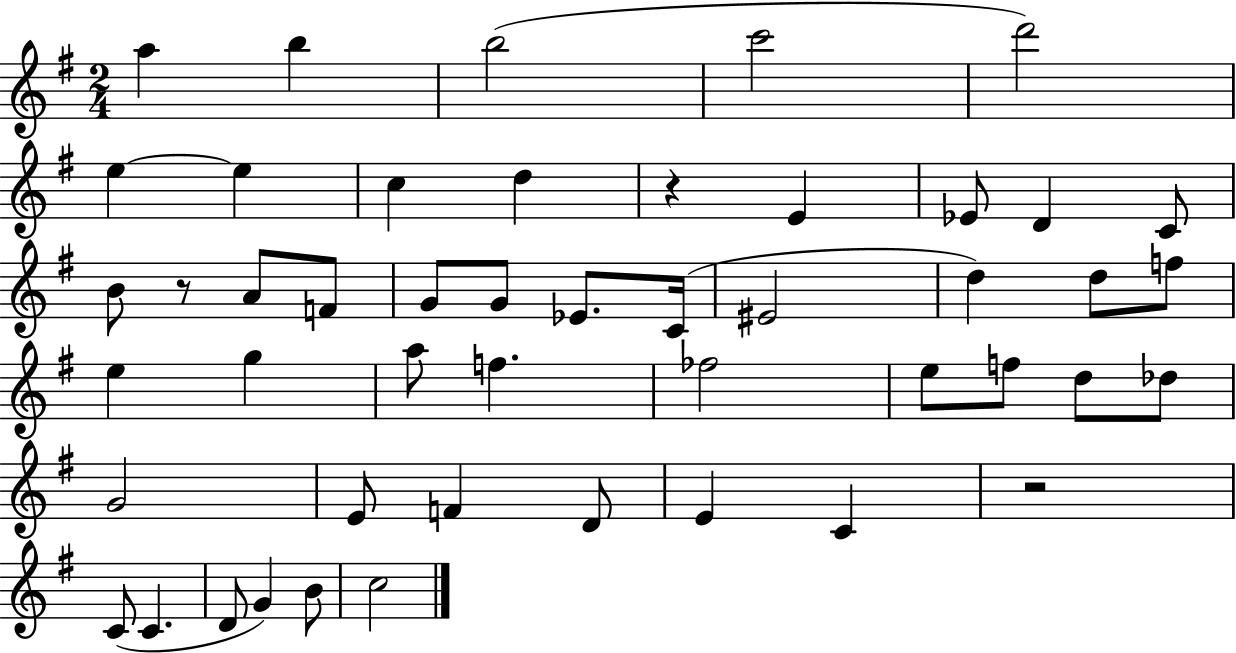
{
  \clef treble
  \numericTimeSignature
  \time 2/4
  \key g \major
  a''4 b''4 | b''2( | c'''2 | d'''2) | \break e''4~ e''4 | c''4 d''4 | r4 e'4 | ees'8 d'4 c'8 | \break b'8 r8 a'8 f'8 | g'8 g'8 ees'8. c'16( | eis'2 | d''4) d''8 f''8 | \break e''4 g''4 | a''8 f''4. | fes''2 | e''8 f''8 d''8 des''8 | \break g'2 | e'8 f'4 d'8 | e'4 c'4 | r2 | \break c'8( c'4. | d'8 g'4) b'8 | c''2 | \bar "|."
}